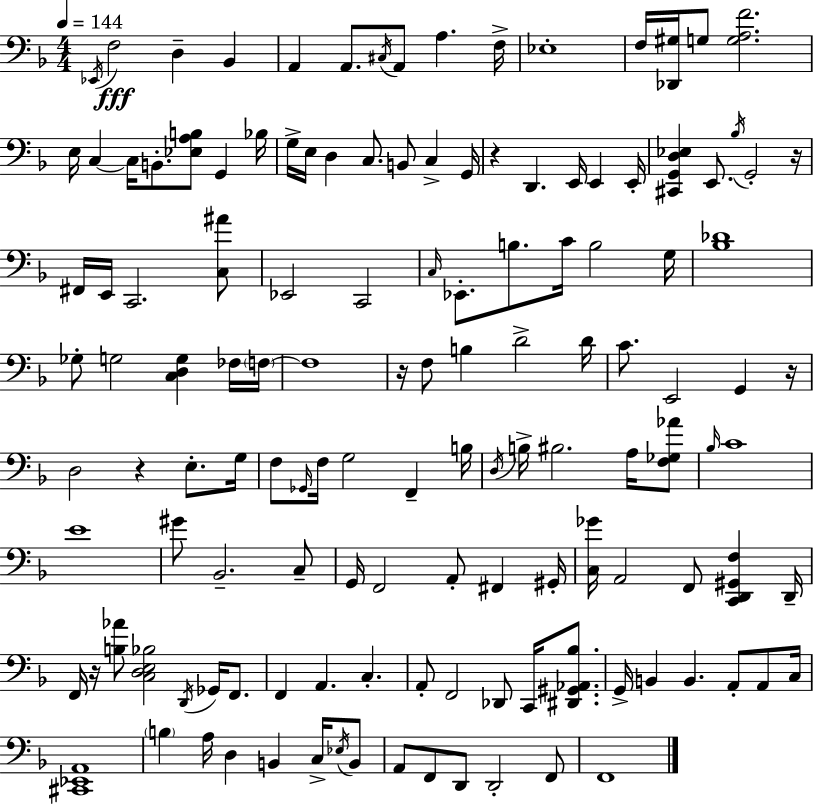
X:1
T:
M:4/4
L:1/8
Q:1/4=144
K:F clef=bass
{/_E,,/2} !fff!F,4 !tenuto!D,2 B,,2 | A,,2 A,,3/2 {/^C,/2} A,, A,3 !accent!F,/2 | ._E,8 | F,/2 [_D,,^G,]/2 =G, [=G,A,F]6 |
E,/2 C,2- C,/2 .=B,,3/2 [_E,A,=B,] G,,2 _B,/2 | !accent!G,/2 E,/2 D,2 C,3/2 =B,, !accent!C,2 G,,/2 | z2 D,,3 E,,/2 E,,2 .E,,/2 | [^C,,G,,D,_E,]2 =E,,3/2 {/B,/2} .G,,4 z/2 |
^F,,/2 E,,/2 C,,6 [C,^A] | _E,,4 C,,4 | {C,/2} ._E,,3/2 =B,3/2 C/2 =B,4 G,/2 | [B,_D]8 |
._G, =G,4 [C,D,=G,]2 _F,/2 =F,/2- | F,8 | z/2 F, =B,2 !accent!D4 D/2 | C3/2 E,,4 G,,2 z/2 |
D,4 z2 .E,3/2 G,/2 | F, {_G,,/2} F,/2 =G,4 !tenuto!F,,2 =B,/2 | {/D,/2} !accent!=B,/2 ^B,6 A,/2 [F,_G,_A] | {B,/2} C8 |
E8 | ^G !tenuto!B,,6 !tenuto!C, | G,,/2 F,,4 .A,, ^F,,2 .^G,,/2 | [C,_G]/2 A,,4 F,, [C,,D,,^G,,F,]2 !tenuto!D,,/2 |
F,,/2 z/2 [=B,_A] [C,D,E,_B,]4 {/D,,/2} _G,,/2 F,,3/2 | F,,2 A,,3 .C,3 | .A,, F,,4 _D,, C,,/2 [^D,,^G,,_A,,B,]3/2 | !accent!G,,/2 =B,,2 =B,,3 .A,, A,, C,/2 |
[^C,,_E,,A,,]8 | =B,2 A,/2 D,2 =B,,2 !accent!C,/2 {/_E,/2} =B,, | A,, F,, D,, .D,,4 F,, | F,,8 |]